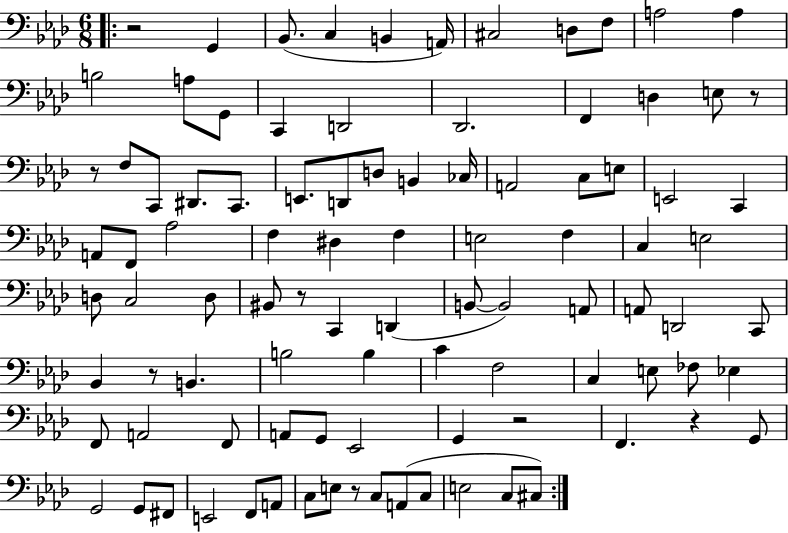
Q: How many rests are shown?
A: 8